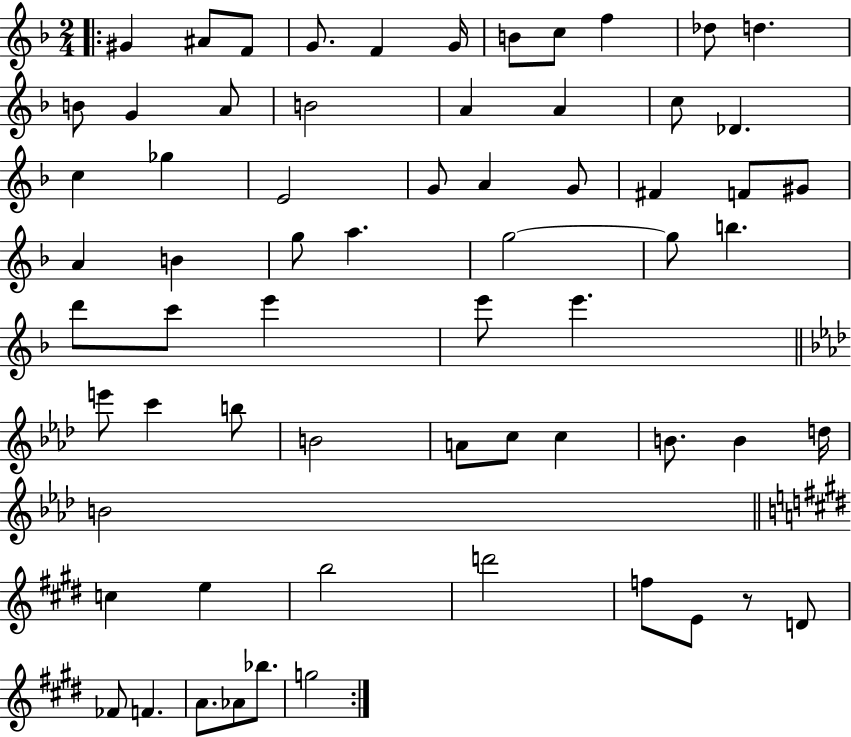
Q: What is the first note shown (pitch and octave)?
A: G#4